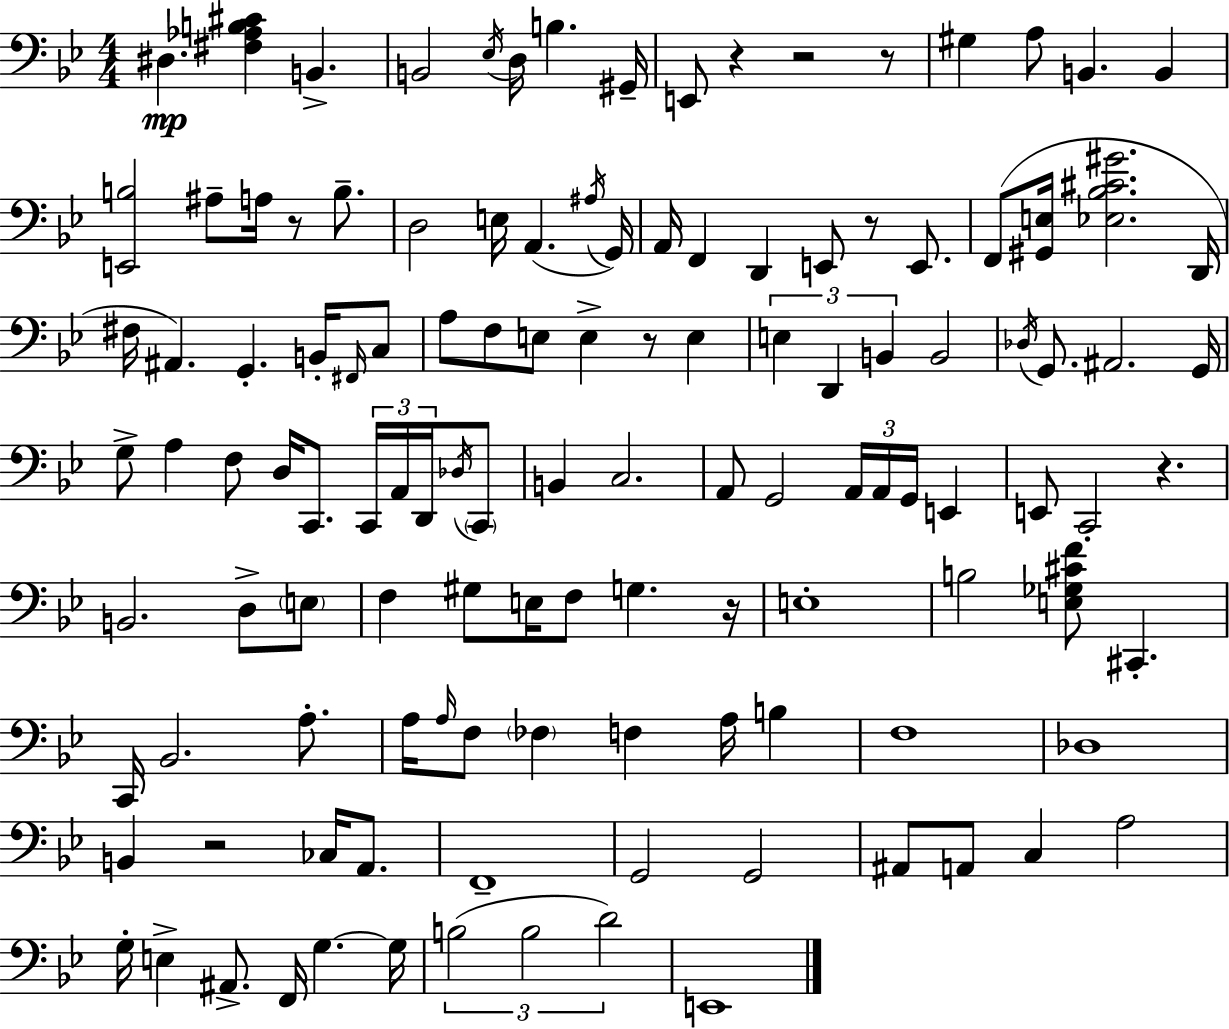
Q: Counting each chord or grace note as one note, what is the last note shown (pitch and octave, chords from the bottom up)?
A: E2